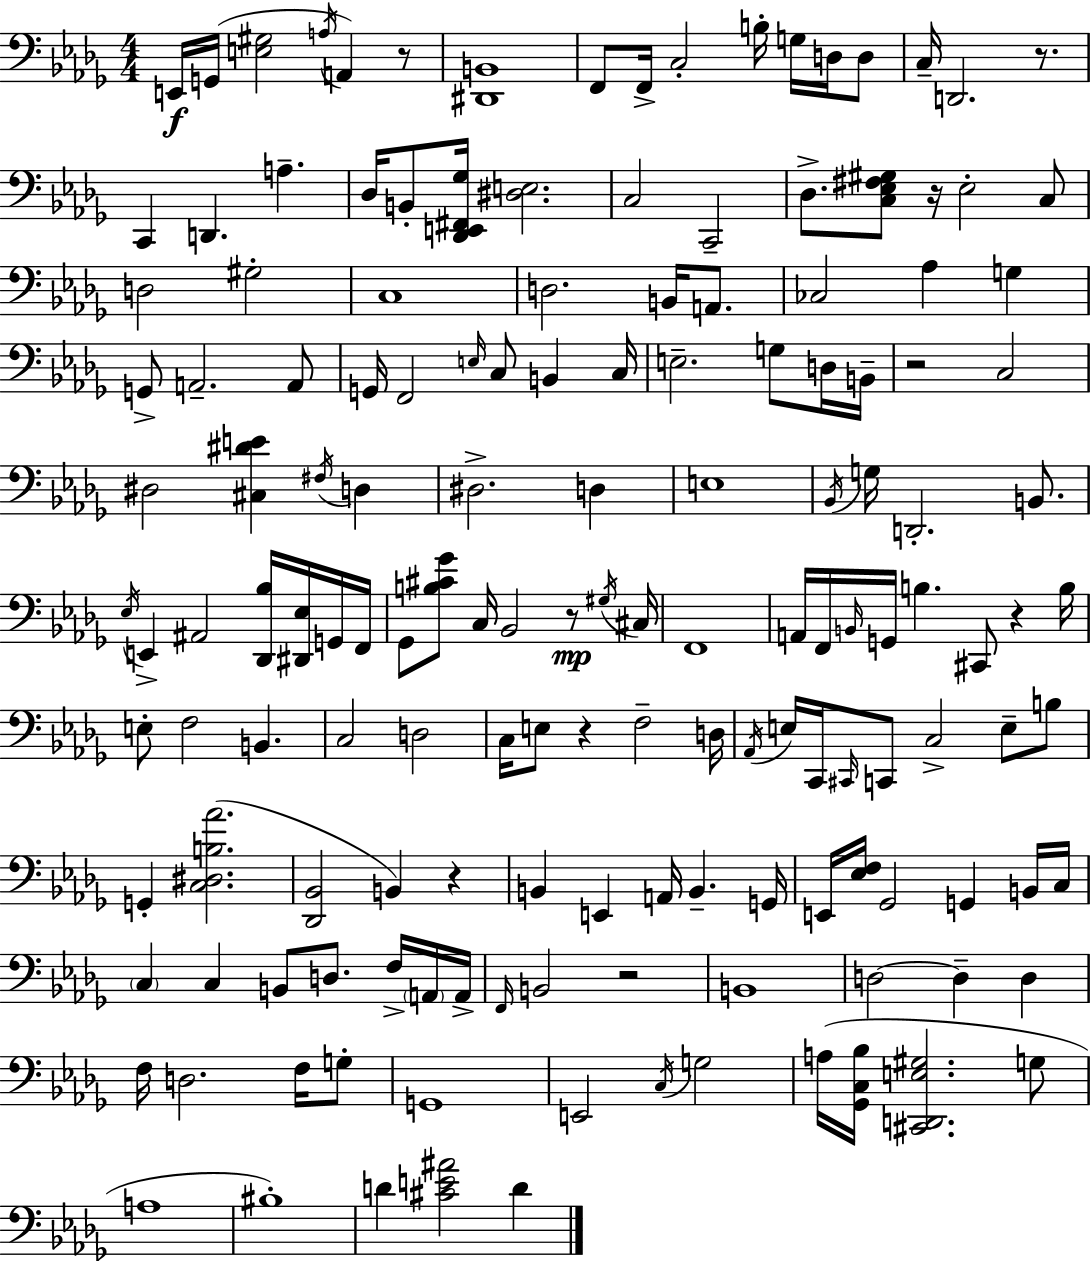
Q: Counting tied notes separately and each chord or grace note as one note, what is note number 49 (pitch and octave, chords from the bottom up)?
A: D3